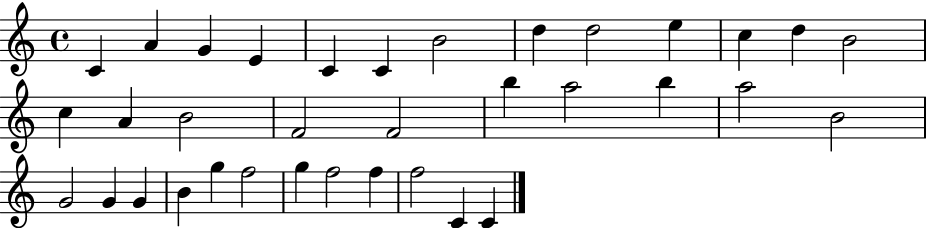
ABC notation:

X:1
T:
M:C
L:1/8
K:C
C2 A2 G2 E2 | C2 C2 B4 | d2 d4 e2 | c2 d2 B4 |
c2 A2 B4 | F4 F4 | b2 a4 b2 | a4 B4 |
G4 G2 G2 | B2 g2 f4 | g2 f4 f2 | f4 C2 C2 |]